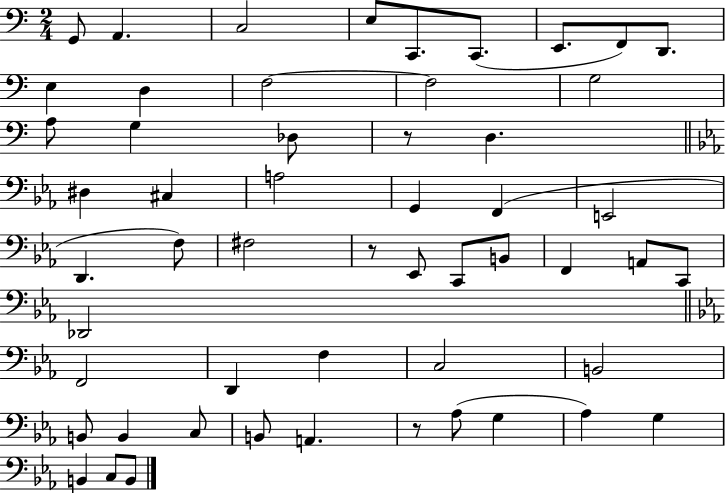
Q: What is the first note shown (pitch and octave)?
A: G2